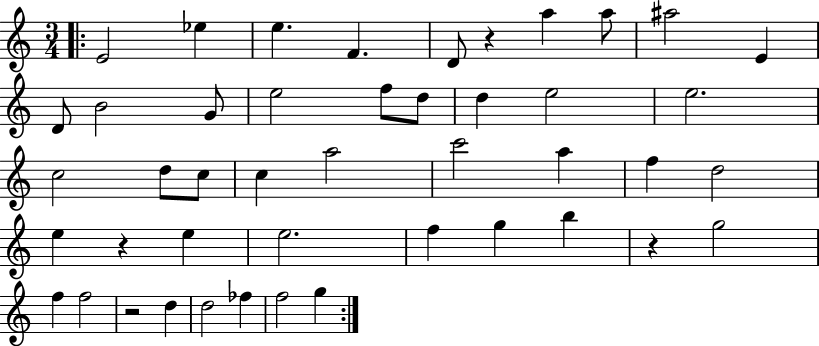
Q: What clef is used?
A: treble